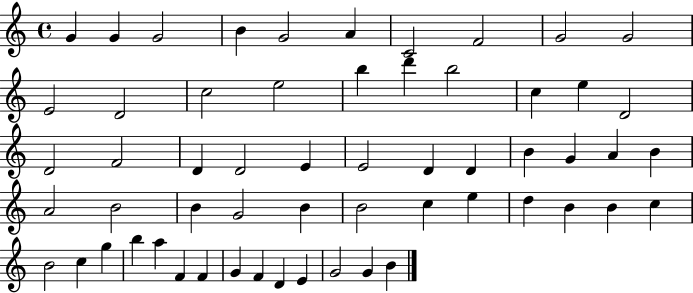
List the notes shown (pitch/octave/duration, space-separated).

G4/q G4/q G4/h B4/q G4/h A4/q C4/h F4/h G4/h G4/h E4/h D4/h C5/h E5/h B5/q D6/q B5/h C5/q E5/q D4/h D4/h F4/h D4/q D4/h E4/q E4/h D4/q D4/q B4/q G4/q A4/q B4/q A4/h B4/h B4/q G4/h B4/q B4/h C5/q E5/q D5/q B4/q B4/q C5/q B4/h C5/q G5/q B5/q A5/q F4/q F4/q G4/q F4/q D4/q E4/q G4/h G4/q B4/q